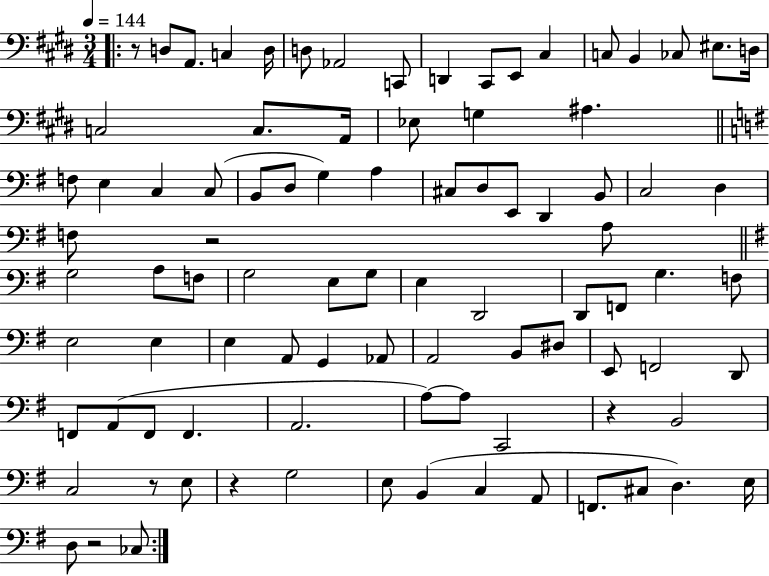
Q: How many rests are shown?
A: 6